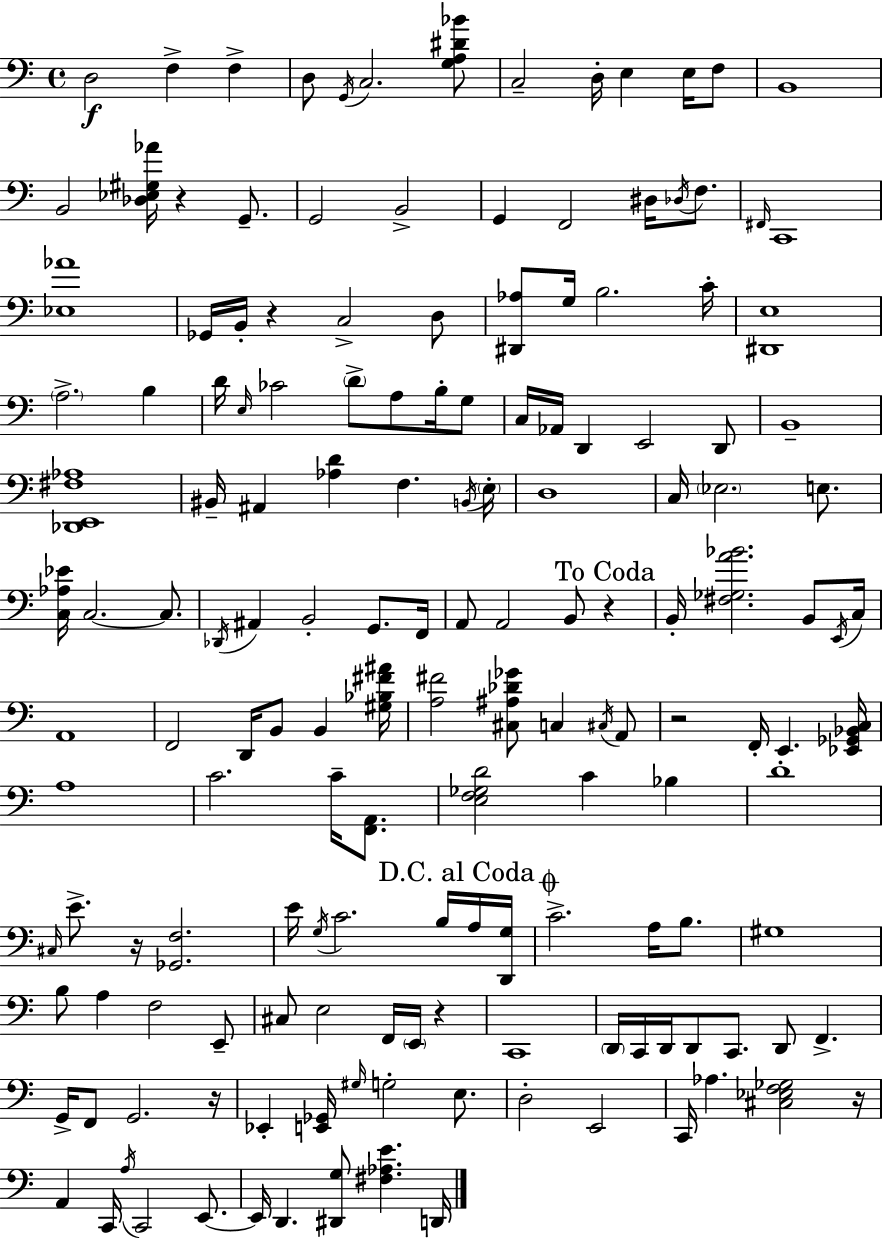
D3/h F3/q F3/q D3/e {G2/s} C3/h. [G3,A3,D#4,Bb4]/e C3/h D3/s E3/q E3/s F3/e B2/w B2/h [Db3,Eb3,G#3,Ab4]/s R/q G2/e. G2/h B2/h G2/q F2/h D#3/s {Db3/s} F3/e. {F#2/s} C2/w [Eb3,Ab4]/w Gb2/s B2/s R/q C3/h D3/e [D#2,Ab3]/e G3/s B3/h. C4/s [D#2,E3]/w A3/h. B3/q D4/s {E3/s} Cb4/h D4/e A3/e B3/s G3/e C3/s Ab2/s D2/q E2/h D2/e B2/w [Db2,E2,F#3,Ab3]/w B#2/s A#2/q [Ab3,D4]/q F3/q. {B2/s} E3/s D3/w C3/s Eb3/h. E3/e. [C3,Ab3,Eb4]/s C3/h. C3/e. {Db2/s} A#2/q B2/h G2/e. F2/s A2/e A2/h B2/e R/q B2/s [F#3,Gb3,A4,Bb4]/h. B2/e {E2/s} C3/s A2/w F2/h D2/s B2/e B2/q [G#3,Bb3,F#4,A#4]/s [A3,F#4]/h [C#3,A#3,Db4,Gb4]/e C3/q {C#3/s} A2/e R/h F2/s E2/q. [Eb2,Gb2,Bb2,C3]/s A3/w C4/h. C4/s [F2,A2]/e. [E3,F3,Gb3,D4]/h C4/q Bb3/q D4/w {C#3/s} E4/e. R/s [Gb2,F3]/h. E4/s {G3/s} C4/h. B3/s A3/s [D2,G3]/s C4/h. A3/s B3/e. G#3/w B3/e A3/q F3/h E2/e C#3/e E3/h F2/s E2/s R/q C2/w D2/s C2/s D2/s D2/e C2/e. D2/e F2/q. G2/s F2/e G2/h. R/s Eb2/q [E2,Gb2]/s {G#3/s} G3/h E3/e. D3/h E2/h C2/s Ab3/q. [C#3,Eb3,F3,Gb3]/h R/s A2/q C2/s {A3/s} C2/h E2/e. E2/s D2/q. [D#2,G3]/e [F#3,Ab3,E4]/q. D2/s